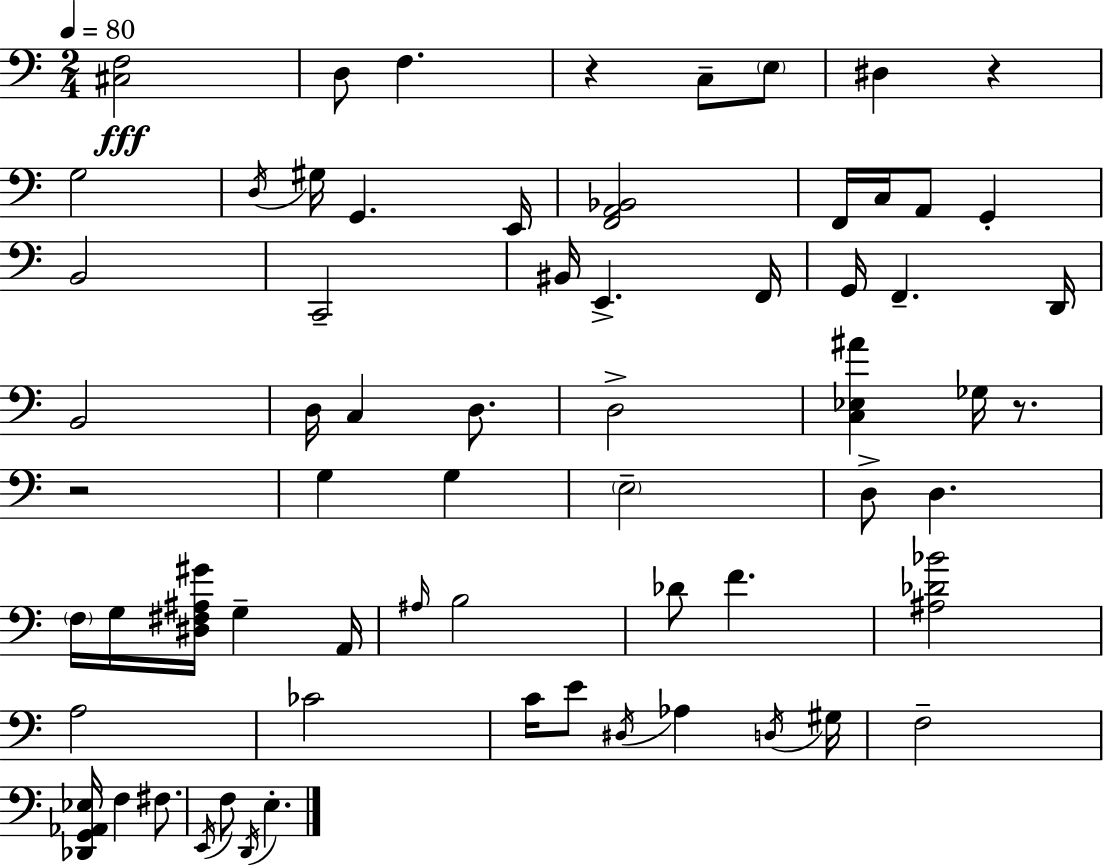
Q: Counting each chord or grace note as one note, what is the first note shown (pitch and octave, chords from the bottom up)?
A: [C#3,F3]